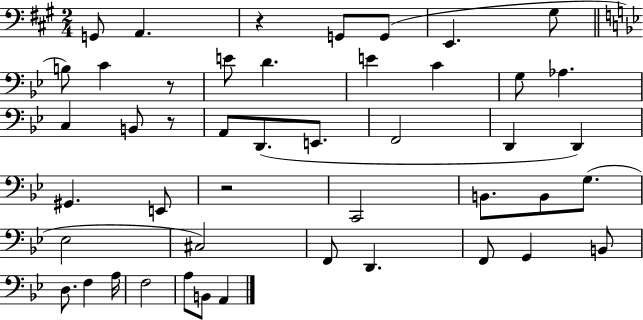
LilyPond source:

{
  \clef bass
  \numericTimeSignature
  \time 2/4
  \key a \major
  g,8 a,4. | r4 g,8 g,8( | e,4. gis8 | \bar "||" \break \key bes \major b8) c'4 r8 | e'8 d'4. | e'4 c'4 | g8 aes4. | \break c4 b,8 r8 | a,8 d,8.( e,8. | f,2 | d,4 d,4) | \break gis,4. e,8 | r2 | c,2 | b,8. b,8 g8.( | \break ees2 | cis2) | f,8 d,4. | f,8 g,4 b,8 | \break d8. f4 a16 | f2 | a8 b,8 a,4 | \bar "|."
}